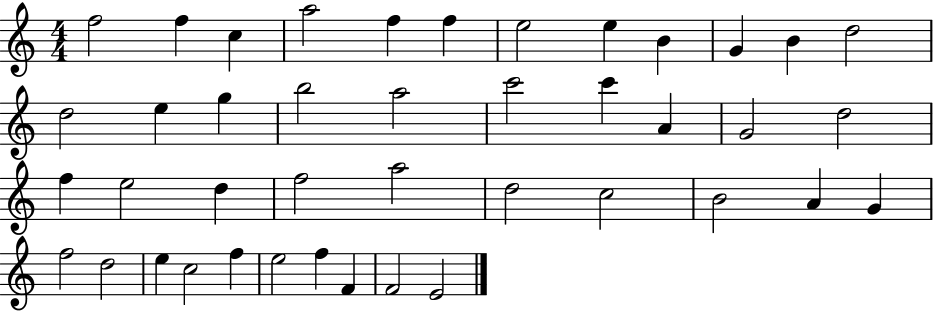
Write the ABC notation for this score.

X:1
T:
M:4/4
L:1/8
K:C
f4 f2 c2 | a4 f2 f2 | e4 e2 B2 | G2 B2 d4 |
d4 e2 g2 | b4 a4 | c'4 c'2 A2 | G4 d4 |
f2 e4 d2 | f4 a4 | d4 c4 | B4 A2 G2 |
f4 d4 | e2 c4 f2 | e4 f2 F2 | F4 E4 |]